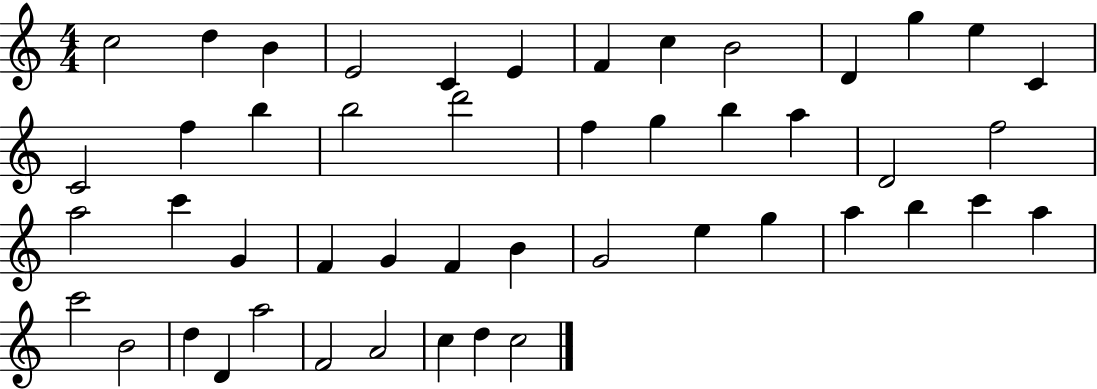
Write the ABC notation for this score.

X:1
T:
M:4/4
L:1/8
K:C
c4 d2 B2 | E4 C2 E2 | F2 c2 B4 | D2 g2 e2 C2 |
C4 f2 b2 | b4 d'4 | f2 g2 b2 a2 | D4 f4 |
a4 c'2 G2 | F2 G2 F2 B2 | G4 e2 g2 | a2 b2 c'2 a2 |
c'4 B4 | d2 D2 a4 | F4 A4 | c2 d2 c4 |]